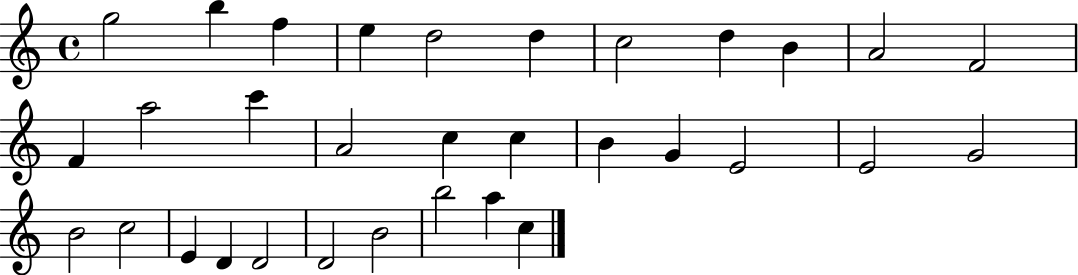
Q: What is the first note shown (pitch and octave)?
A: G5